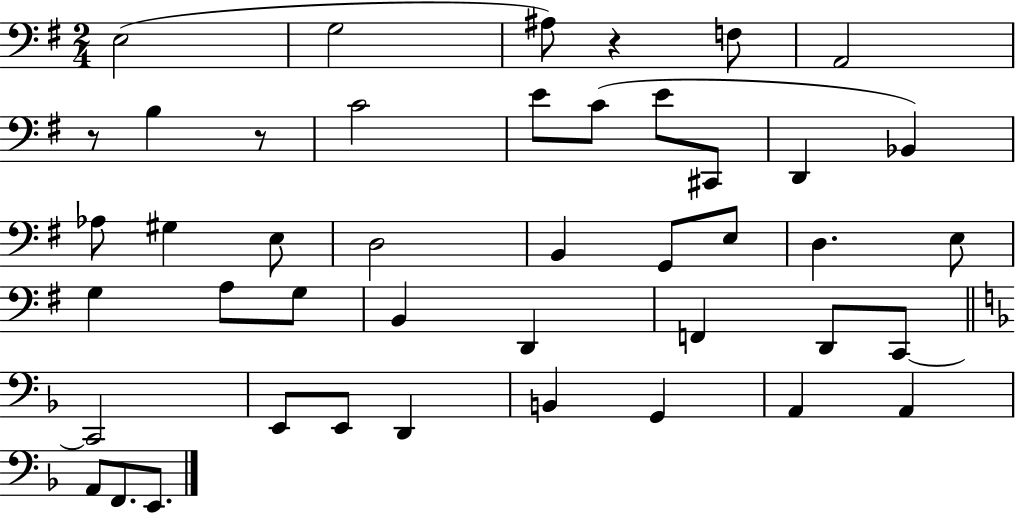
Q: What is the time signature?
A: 2/4